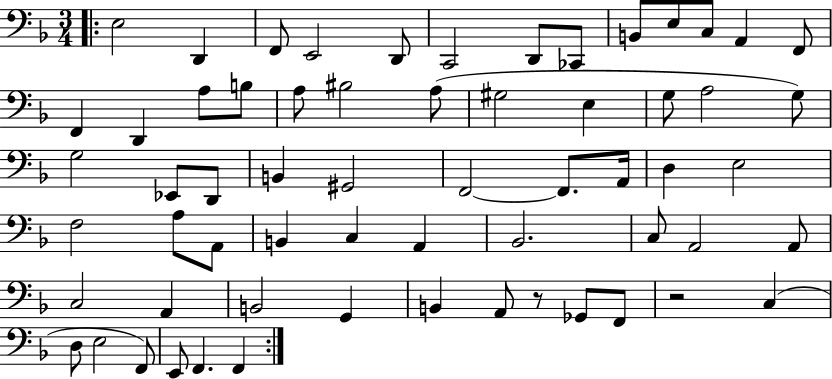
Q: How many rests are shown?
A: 2